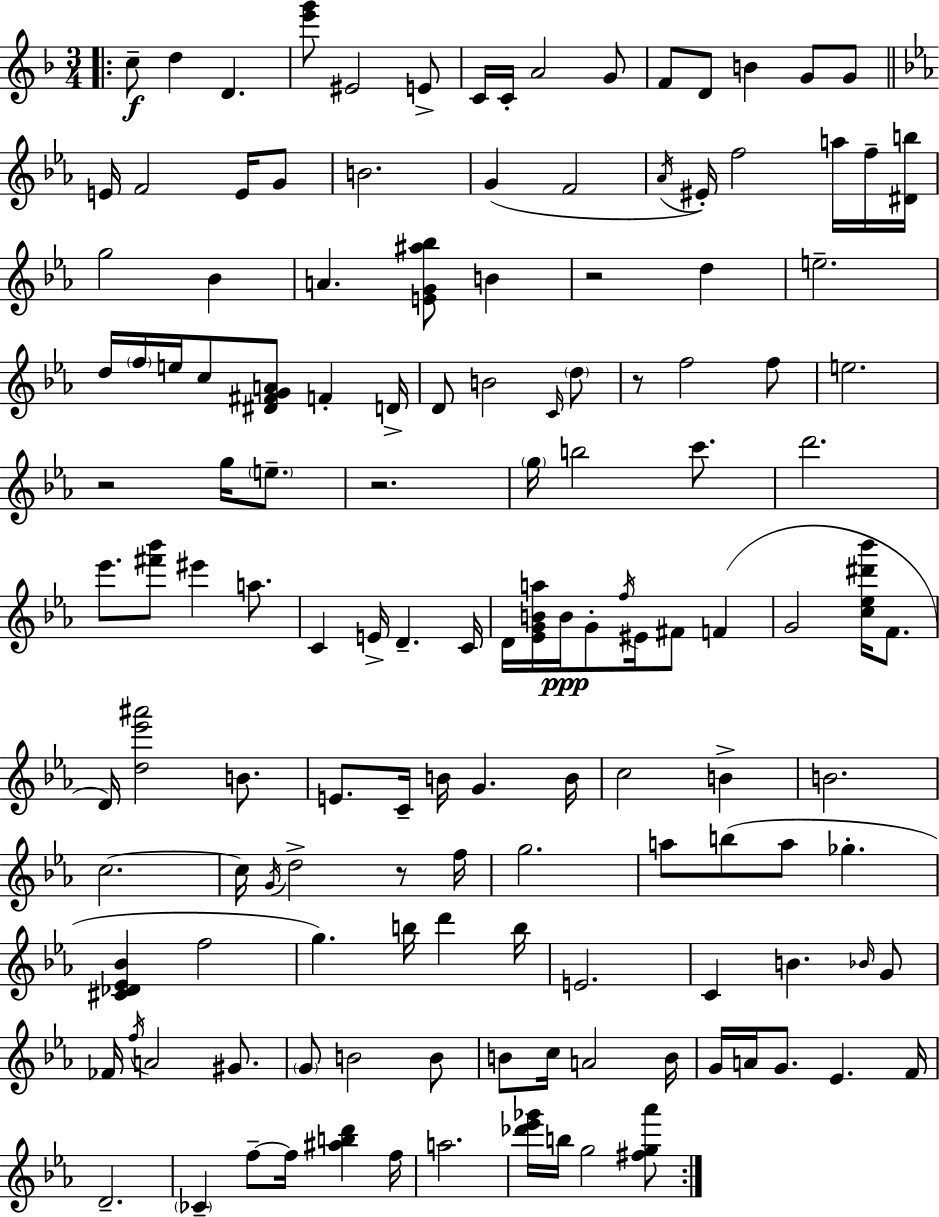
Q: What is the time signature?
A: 3/4